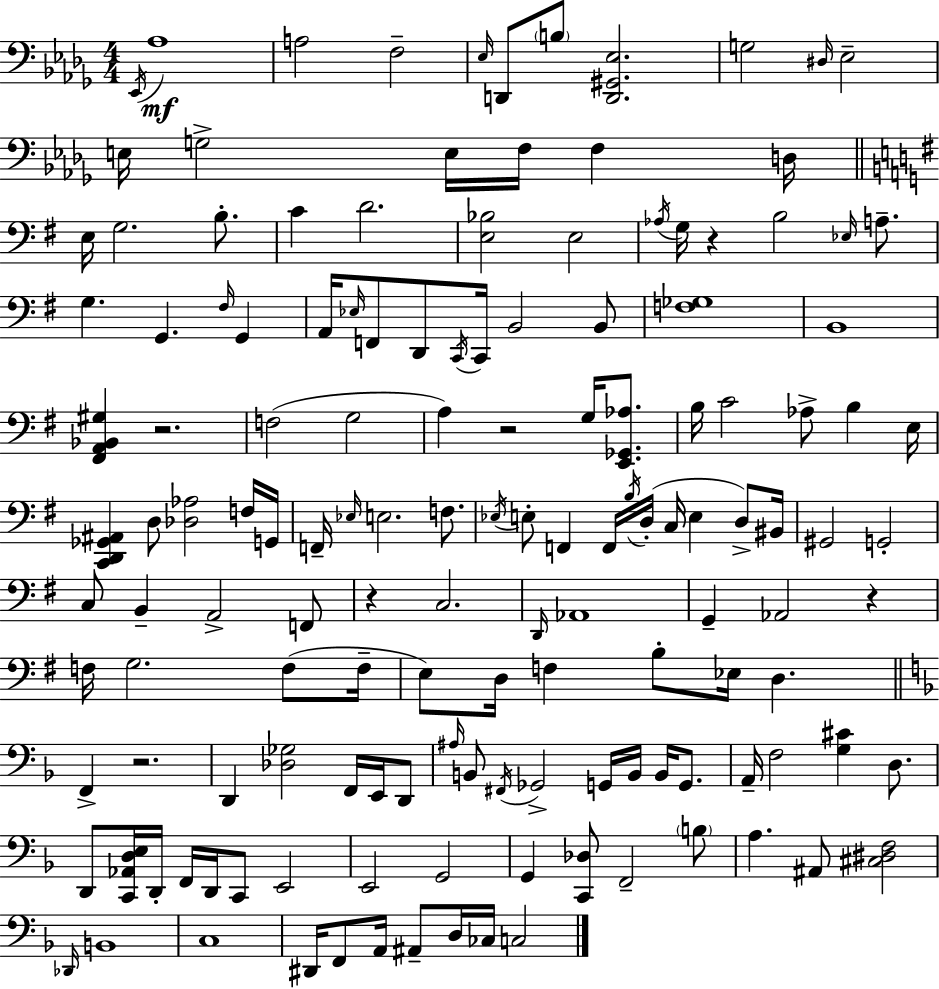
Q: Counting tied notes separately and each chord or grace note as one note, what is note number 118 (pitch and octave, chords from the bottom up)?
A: C2